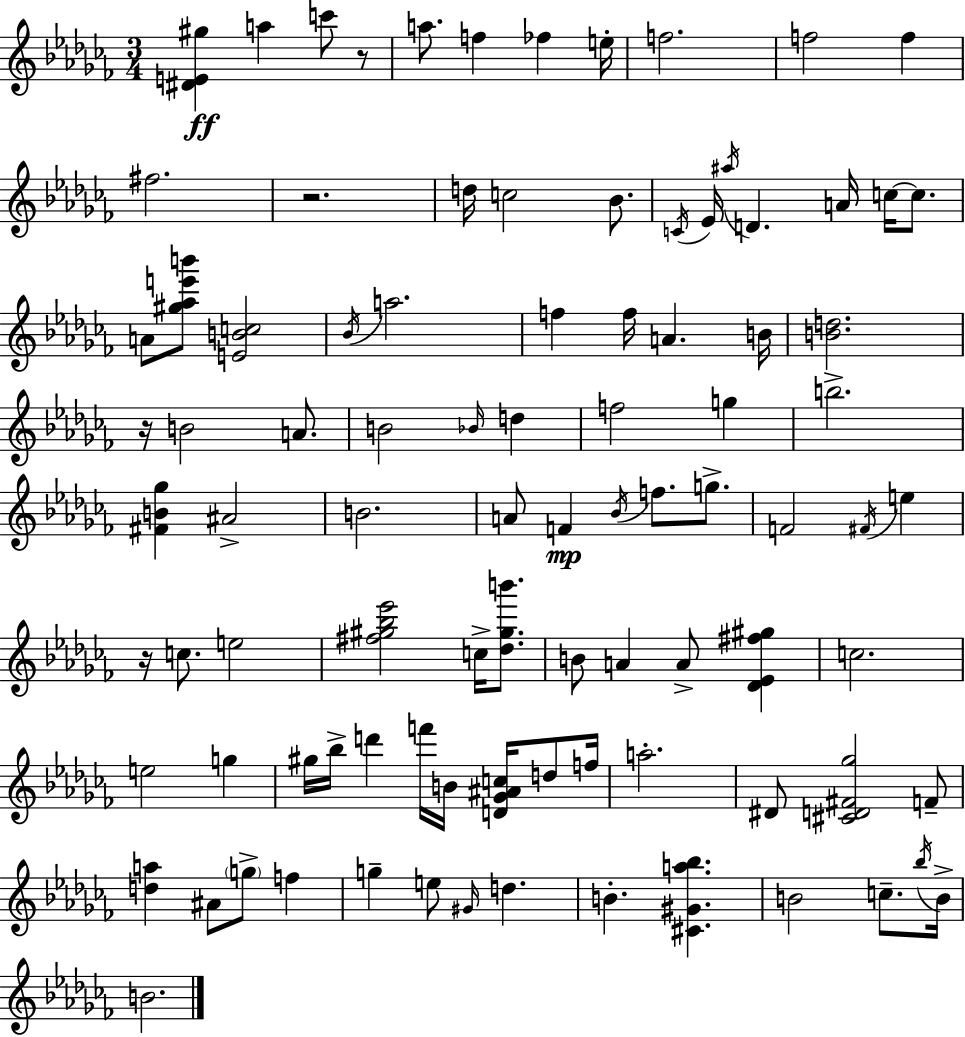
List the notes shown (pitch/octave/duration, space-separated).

[D#4,E4,G#5]/q A5/q C6/e R/e A5/e. F5/q Fb5/q E5/s F5/h. F5/h F5/q F#5/h. R/h. D5/s C5/h Bb4/e. {C4/s} Eb4/s {A#5/s} D4/q. A4/s C5/s C5/e. A4/e [G#5,Ab5,E6,B6]/e [E4,B4,C5]/h {Bb4/s} A5/h. F5/q F5/s A4/q. B4/s [B4,D5]/h. R/s B4/h A4/e. B4/h {Bb4/s} D5/q F5/h G5/q B5/h. [F#4,B4,Gb5]/q A#4/h B4/h. A4/e F4/q {Bb4/s} F5/e. G5/e. F4/h {F#4/s} E5/q R/s C5/e. E5/h [F#5,G#5,Bb5,Eb6]/h C5/s [Db5,G#5,B6]/e. B4/e A4/q A4/e [Db4,Eb4,F#5,G#5]/q C5/h. E5/h G5/q G#5/s Bb5/s D6/q F6/s B4/s [D4,Gb4,A#4,C5]/s D5/e F5/s A5/h. D#4/e [C#4,D4,F#4,Gb5]/h F4/e [D5,A5]/q A#4/e G5/e F5/q G5/q E5/e {G#4/s} D5/q. B4/q. [C#4,G#4,A5,Bb5]/q. B4/h C5/e. {Bb5/s} B4/s B4/h.